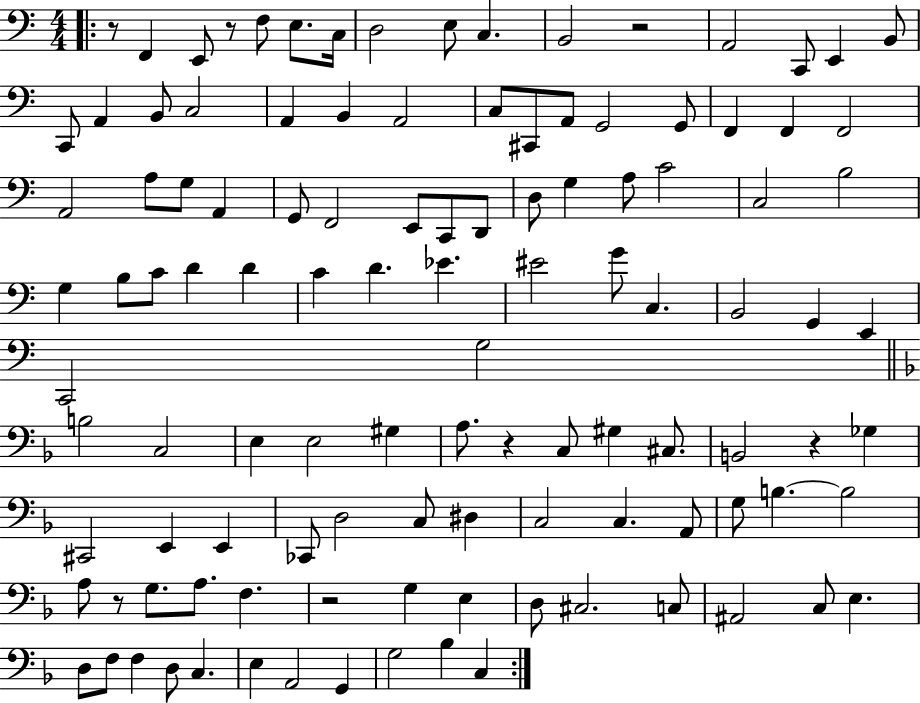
X:1
T:
M:4/4
L:1/8
K:C clef=bass
|: z F,,2 E,, z F, E,3/2 C,/2 | D,4 E, C,3 | B,,4 z4 | A,,4 C,, E,,2 B,, |
C,, A,,2 B,, C,4 | A,,2 B,,2 A,,4 | C, ^C,, A,, G,,4 G,, | F,,2 F,,2 F,,4 |
A,,4 A, G, A,,2 | G,, F,,4 E,, C,, D,, | D, G,2 A, C4 | C,4 B,4 |
G,2 B, C D2 D2 | C2 D3 _E3 | ^E4 G C,3 | B,,4 G,,2 E,,2 |
C,,4 G,4 ||
K:F clef=bass
=B,4 C,4 | E,2 E,4 ^G,2 | A,3/2 z2 C, ^G,2 ^C,3/2 | =B,,4 z2 _G,2 |
^C,,4 E,,2 E,,2 | _C,, D,4 =C, ^D,2 | C,4 C,3 A,, | G, =B,3- =B,4 |
A, z G,3/2 A,3/2 F,3 | z4 G,2 E,2 | D, ^C,6 =C, | ^A,,4 C, E,3 |
D, F, F,2 D, C,3 | E,2 A,,4 G,,2 | G,4 B,2 C,2 :|